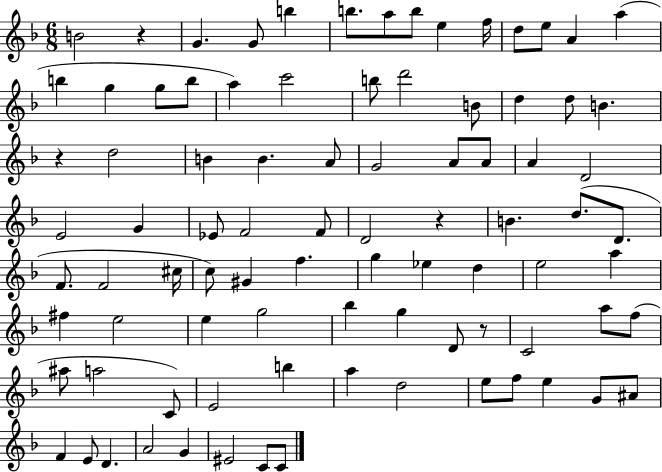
B4/h R/q G4/q. G4/e B5/q B5/e. A5/e B5/e E5/q F5/s D5/e E5/e A4/q A5/q B5/q G5/q G5/e B5/e A5/q C6/h B5/e D6/h B4/e D5/q D5/e B4/q. R/q D5/h B4/q B4/q. A4/e G4/h A4/e A4/e A4/q D4/h E4/h G4/q Eb4/e F4/h F4/e D4/h R/q B4/q. D5/e. D4/e. F4/e. F4/h C#5/s C5/e G#4/q F5/q. G5/q Eb5/q D5/q E5/h A5/q F#5/q E5/h E5/q G5/h Bb5/q G5/q D4/e R/e C4/h A5/e F5/e A#5/e A5/h C4/e E4/h B5/q A5/q D5/h E5/e F5/e E5/q G4/e A#4/e F4/q E4/e D4/q. A4/h G4/q E#4/h C4/e C4/e